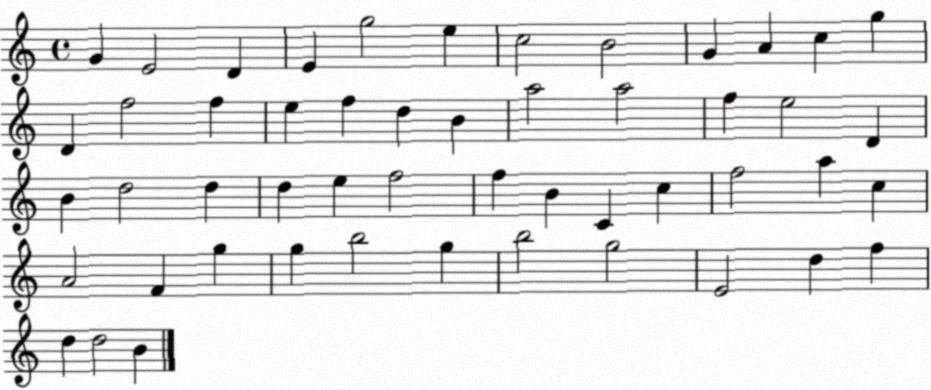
X:1
T:
M:C
L:1/8
K:C
G2 E4 D2 | E2 g4 e2 | c4 B4 | G2 A2 c2 g2 |
D2 f4 f2 | e2 f2 d2 B2 | a4 a4 | f2 e4 D2 |
B2 d4 d2 | d2 e2 f4 | f2 B2 C2 c2 | f4 a2 c2 |
A4 F2 g2 | g2 b4 g2 | b4 g4 | E4 d2 f2 |
d2 d4 B2 |]